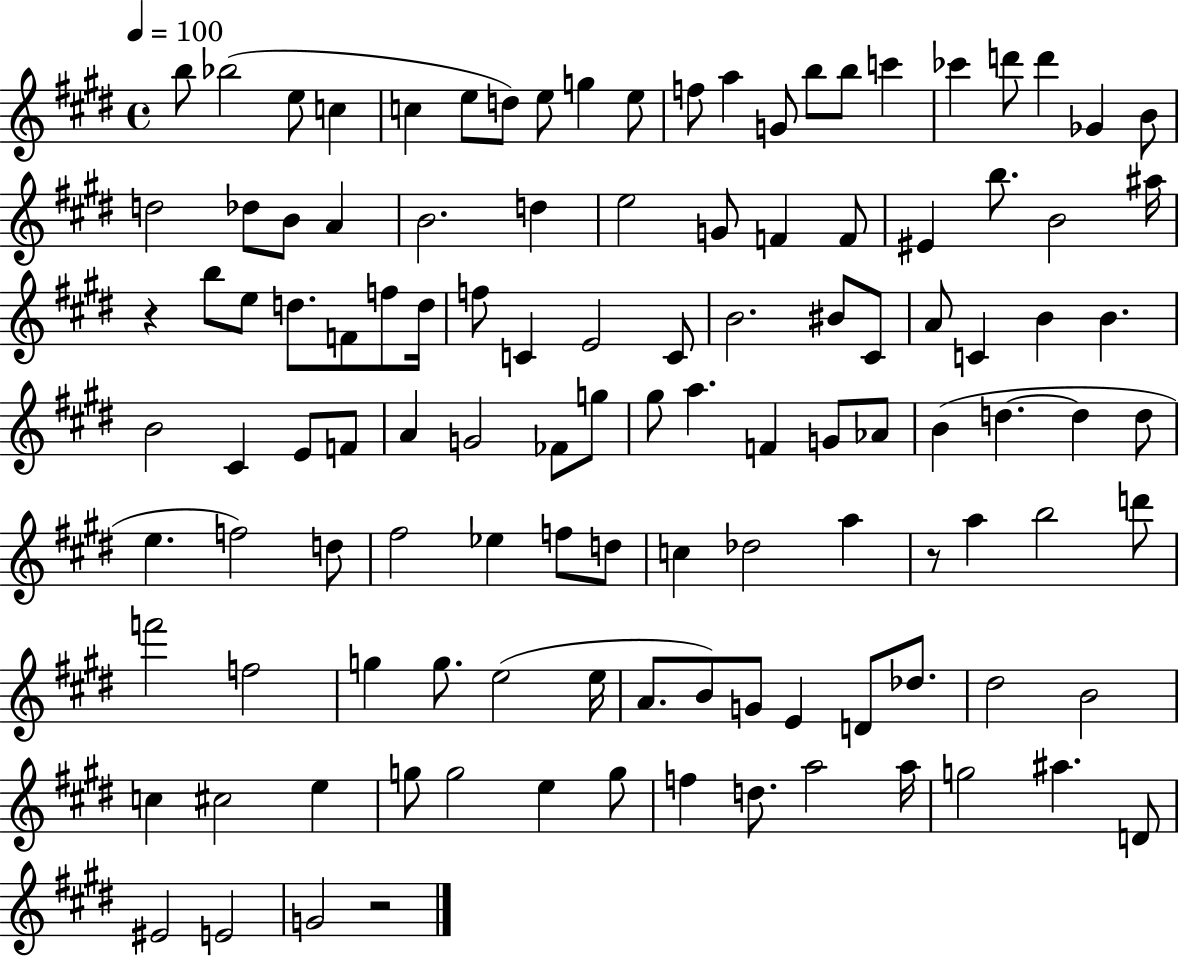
X:1
T:
M:C
L:1/8
Q:1/4=100
K:E
b (_b4 e =c2 | =c2 e =d) e =g2 e | =f a2 =G b b =c'2 | _c'2 =d' =d'2 _G2 B |
=d4 _d B A2 | B6 =d2 | e4 =G =F2 =F | ^E2 b3/2 B4 ^a/2 |
z2 b e =d3/2 =F =f =d/2 | =f =C2 E4 =C | B6 ^B C | A =C2 B2 B3 |
B4 C2 E =F | A2 =G4 _F =g | g a3 =F2 =G _A | (B2 =d3- =d2 =d |
e3 =f4) =d | f4 _e2 =f =d | =c2 _d4 a2 | z a2 b4 =d' |
=f'4 =f4 | =g2 =g3/2 (e4 e/2 | A3/2 B) =G E2 =D _d3/2 | d4 B4 |
=c2 ^c4 e2 | =g =g4 e2 =g | =f2 =d3/2 a4 a/2 | =g4 ^a3 =D |
^E4 =E4 | =G4 z4 |]